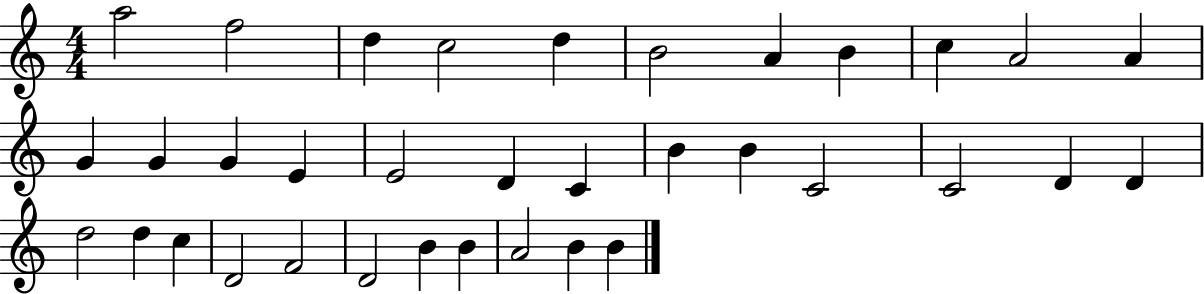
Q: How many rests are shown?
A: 0